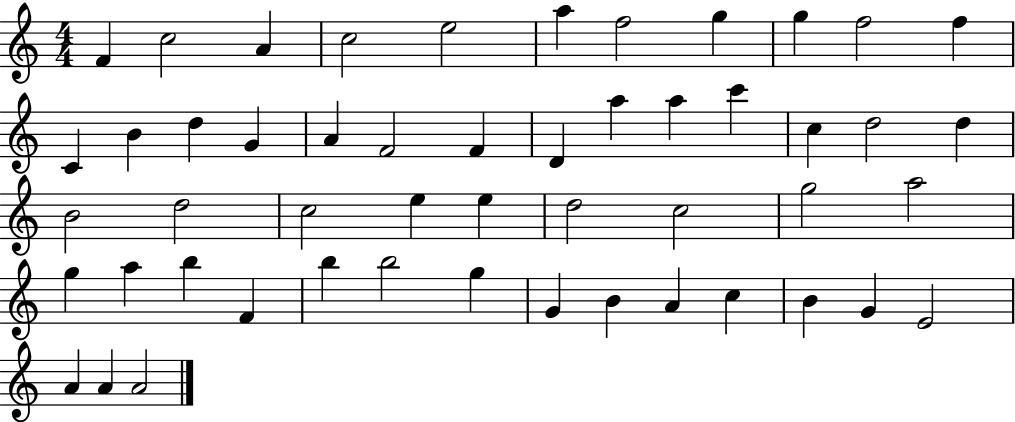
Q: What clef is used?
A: treble